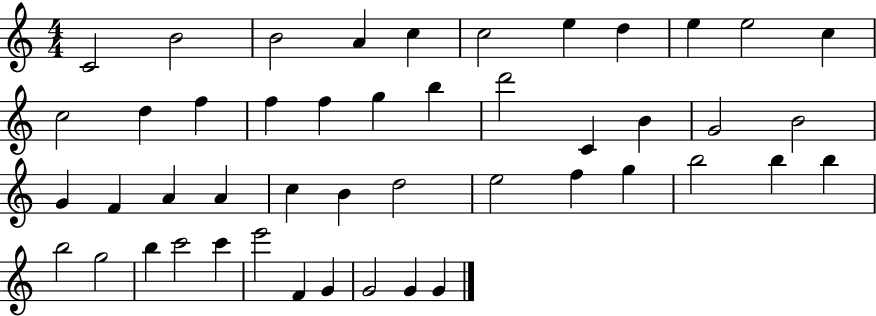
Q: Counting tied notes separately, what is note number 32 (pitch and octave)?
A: F5